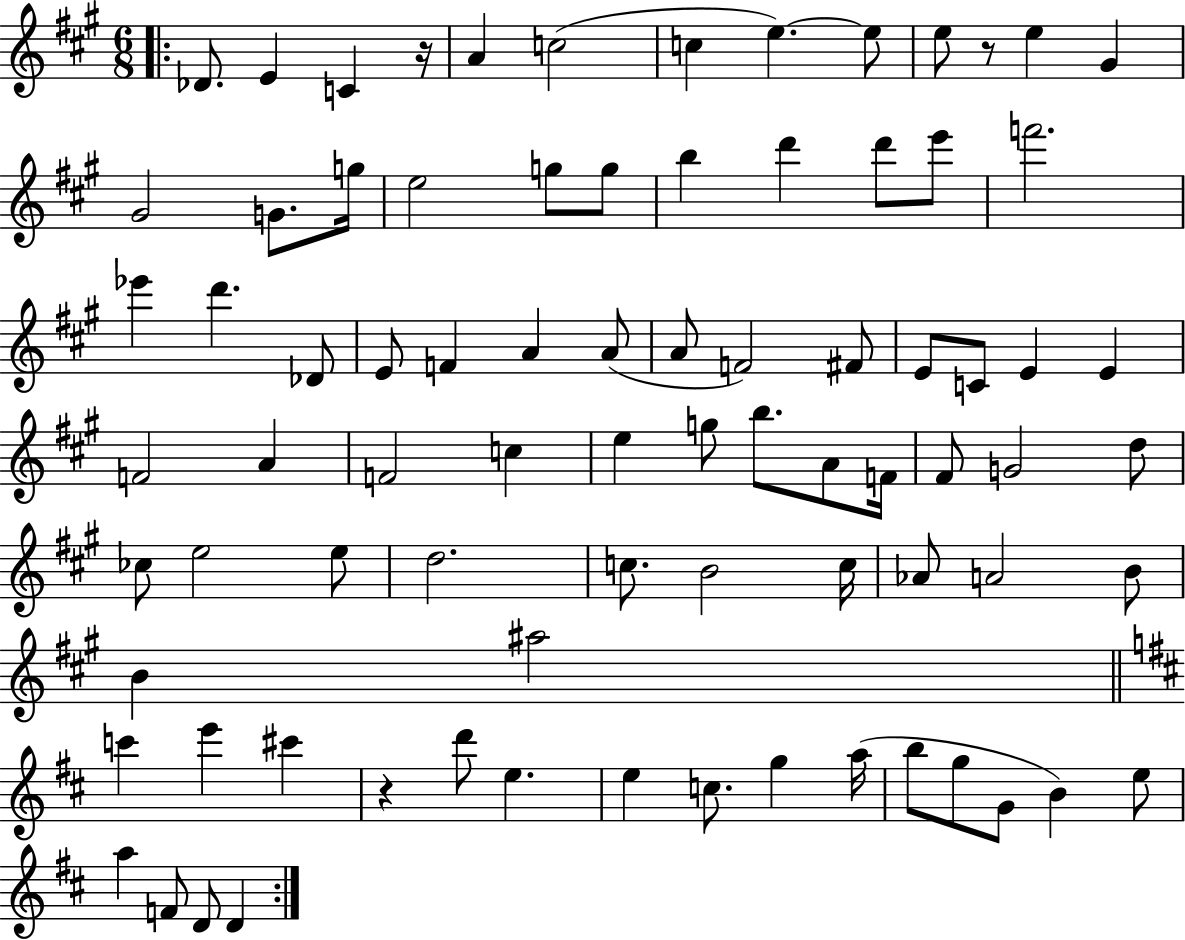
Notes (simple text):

Db4/e. E4/q C4/q R/s A4/q C5/h C5/q E5/q. E5/e E5/e R/e E5/q G#4/q G#4/h G4/e. G5/s E5/h G5/e G5/e B5/q D6/q D6/e E6/e F6/h. Eb6/q D6/q. Db4/e E4/e F4/q A4/q A4/e A4/e F4/h F#4/e E4/e C4/e E4/q E4/q F4/h A4/q F4/h C5/q E5/q G5/e B5/e. A4/e F4/s F#4/e G4/h D5/e Cb5/e E5/h E5/e D5/h. C5/e. B4/h C5/s Ab4/e A4/h B4/e B4/q A#5/h C6/q E6/q C#6/q R/q D6/e E5/q. E5/q C5/e. G5/q A5/s B5/e G5/e G4/e B4/q E5/e A5/q F4/e D4/e D4/q